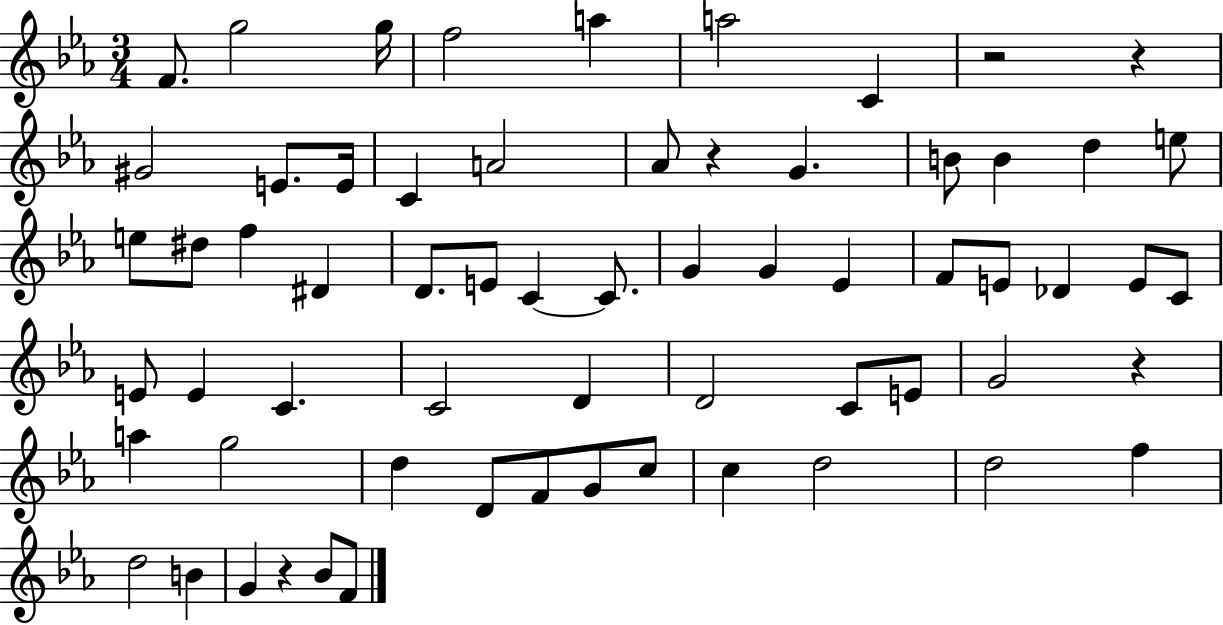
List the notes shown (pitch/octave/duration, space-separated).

F4/e. G5/h G5/s F5/h A5/q A5/h C4/q R/h R/q G#4/h E4/e. E4/s C4/q A4/h Ab4/e R/q G4/q. B4/e B4/q D5/q E5/e E5/e D#5/e F5/q D#4/q D4/e. E4/e C4/q C4/e. G4/q G4/q Eb4/q F4/e E4/e Db4/q E4/e C4/e E4/e E4/q C4/q. C4/h D4/q D4/h C4/e E4/e G4/h R/q A5/q G5/h D5/q D4/e F4/e G4/e C5/e C5/q D5/h D5/h F5/q D5/h B4/q G4/q R/q Bb4/e F4/e